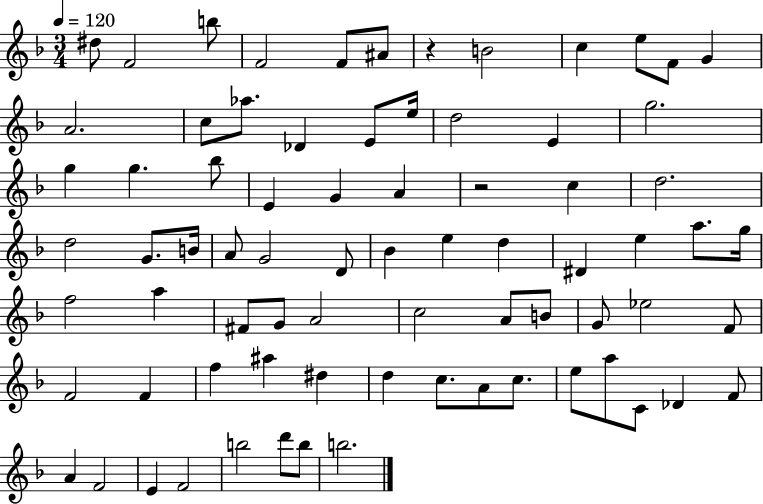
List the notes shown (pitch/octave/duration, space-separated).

D#5/e F4/h B5/e F4/h F4/e A#4/e R/q B4/h C5/q E5/e F4/e G4/q A4/h. C5/e Ab5/e. Db4/q E4/e E5/s D5/h E4/q G5/h. G5/q G5/q. Bb5/e E4/q G4/q A4/q R/h C5/q D5/h. D5/h G4/e. B4/s A4/e G4/h D4/e Bb4/q E5/q D5/q D#4/q E5/q A5/e. G5/s F5/h A5/q F#4/e G4/e A4/h C5/h A4/e B4/e G4/e Eb5/h F4/e F4/h F4/q F5/q A#5/q D#5/q D5/q C5/e. A4/e C5/e. E5/e A5/e C4/e Db4/q F4/e A4/q F4/h E4/q F4/h B5/h D6/e B5/e B5/h.